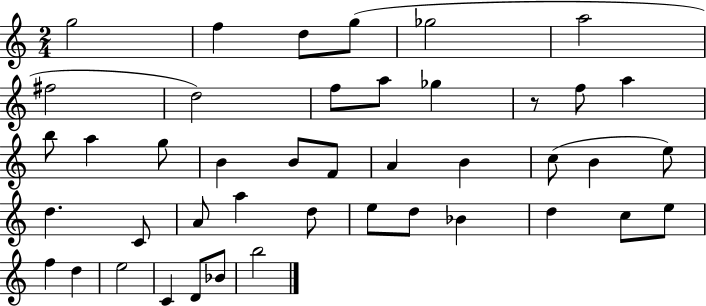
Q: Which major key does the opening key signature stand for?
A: C major